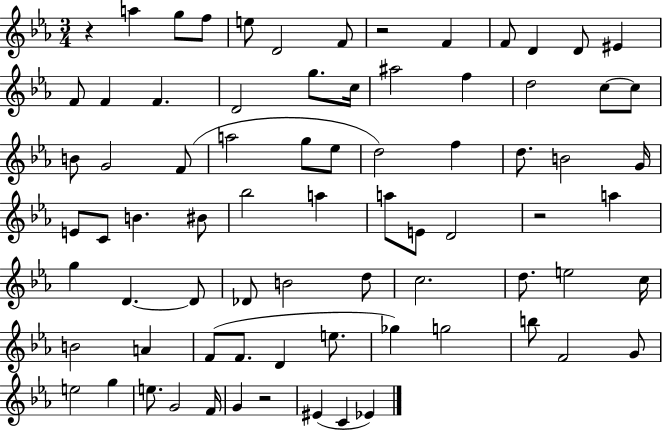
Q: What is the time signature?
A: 3/4